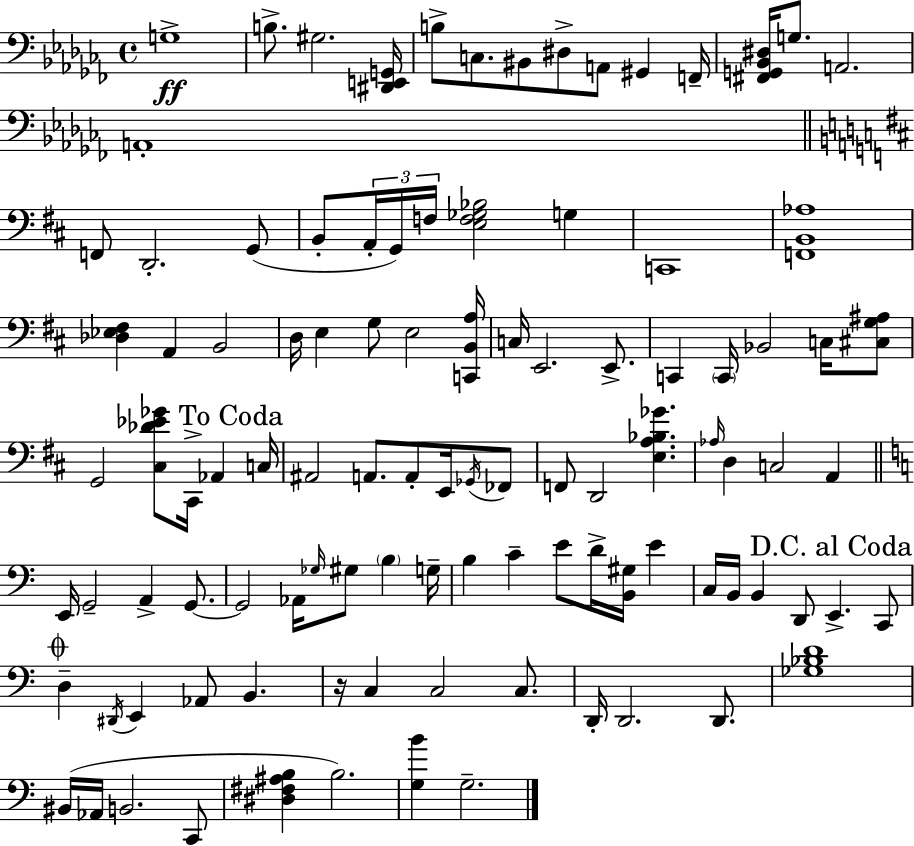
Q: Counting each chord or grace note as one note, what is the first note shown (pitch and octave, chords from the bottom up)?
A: G3